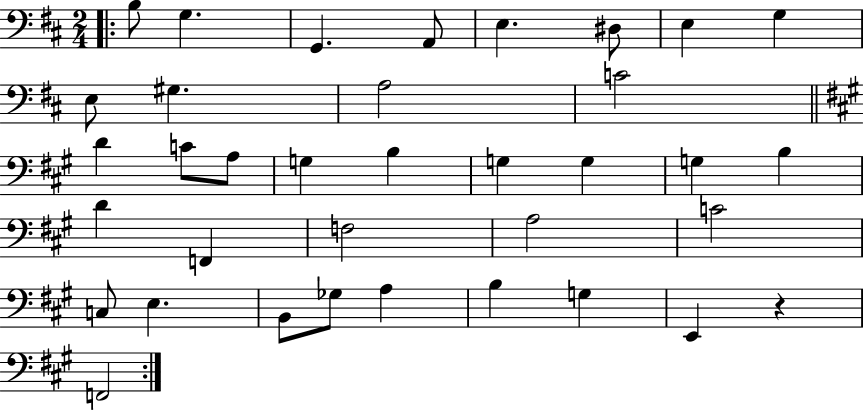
{
  \clef bass
  \numericTimeSignature
  \time 2/4
  \key d \major
  \repeat volta 2 { \bar ".|:" b8 g4. | g,4. a,8 | e4. dis8 | e4 g4 | \break e8 gis4. | a2 | c'2 | \bar "||" \break \key a \major d'4 c'8 a8 | g4 b4 | g4 g4 | g4 b4 | \break d'4 f,4 | f2 | a2 | c'2 | \break c8 e4. | b,8 ges8 a4 | b4 g4 | e,4 r4 | \break f,2 | }
}